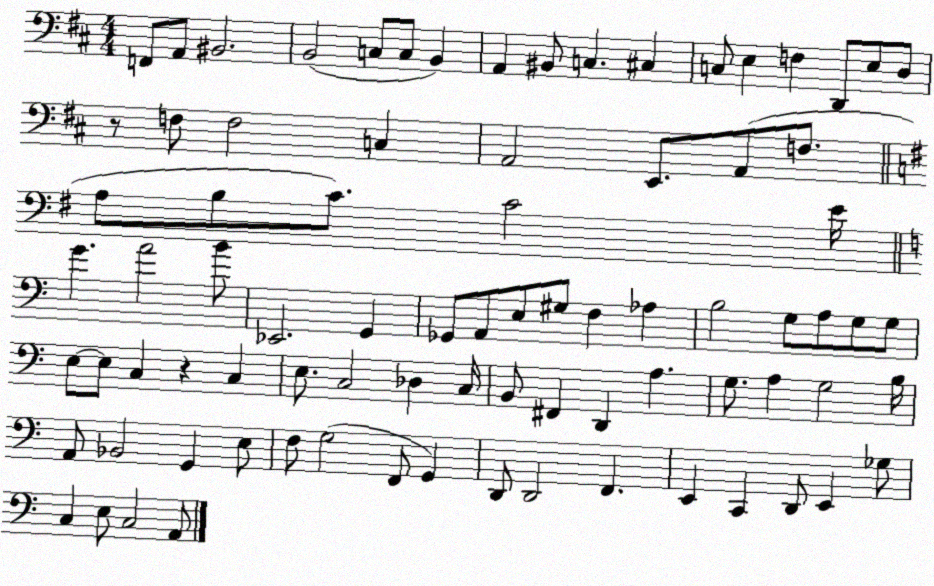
X:1
T:
M:4/4
L:1/8
K:D clef=bass
=F,, A,, ^B,,6 | (B,,4 =C, =C, B,,2) | A,,2 ^B,, =C,3 ^C,2 | =C, E,2 =F,2 D,, E, D, |
z =F, =F,4 =C,2 | A,,4 E,,3/2 (A,, =F,3/2 ||
K:G clef=bass
A, B, C3/2) C4 E/2 ||
K:Am clef=bass
G3 A4 B | _E,,6 G,,2 | _G,, A,, E, ^G, F,2 _A,2 | B,4 G, A, G, G, |
E,- E, C,2 z2 C,2 | E,3/2 C,4 _D,2 C,/2 | B,, ^F,,2 D,,2 A,3 | G,3/2 A,2 G,4 B,/2 |
A,, _B,,4 G,,2 E, | F, (G,4 F,, G,,2) | D,, D,,4 F,,3 | E,,2 C,,2 D,, E,,2 _G, |
C,2 E, C,4 A,, |]